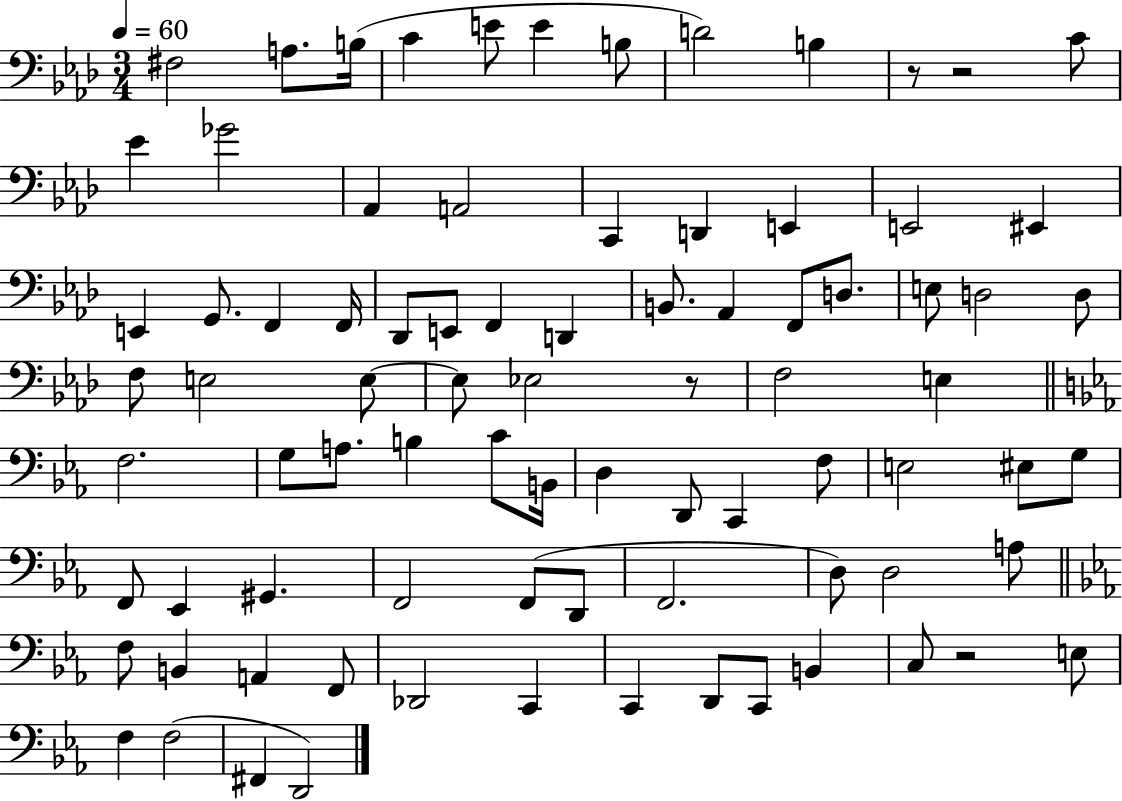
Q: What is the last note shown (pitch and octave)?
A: D2